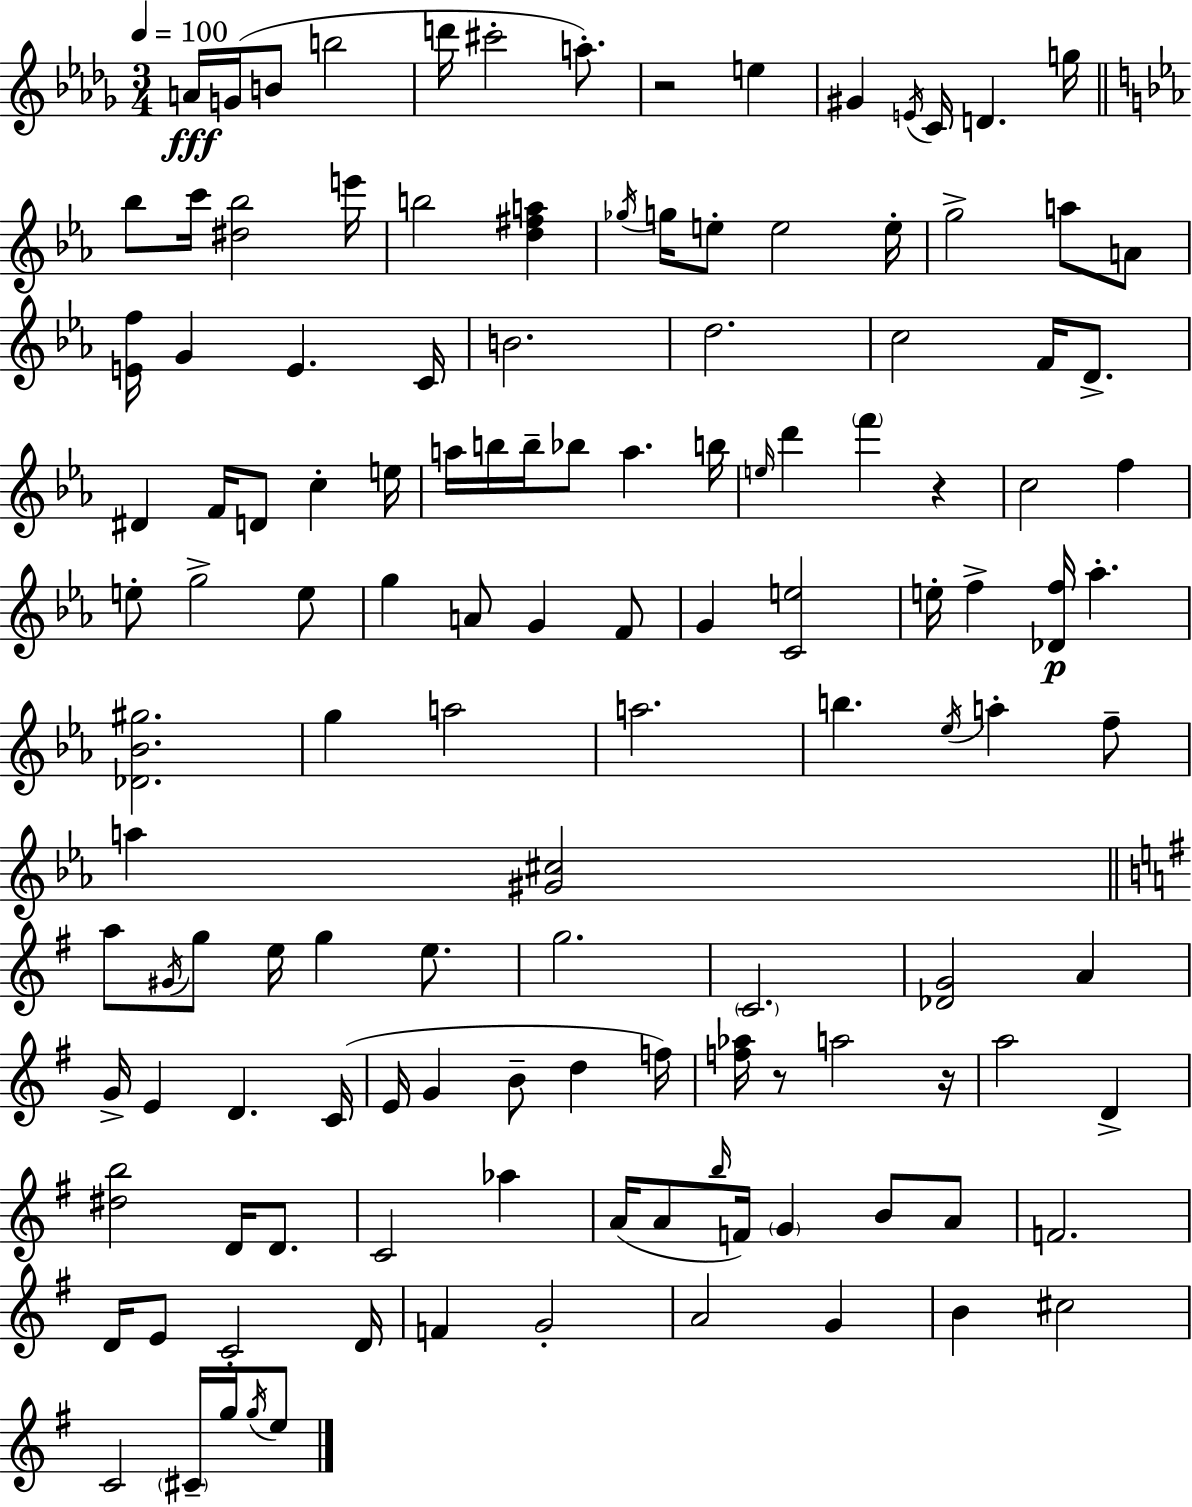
X:1
T:
M:3/4
L:1/8
Q:1/4=100
K:Bbm
!fff!=A/2 (=G/2 =B =b4 | =d'/2 .^c'4 .=a3/2) | z4 =e2 | ^G2 {/=E/2} C/2 =D3 =g/2 ||
K:Cm
b c'/2 [^db]4 =e'/2 | =b4 [d^f=a]2 | {/_g/2} =g/2 .=e =e4 .=e/2 | !accent!g4 =a =A |
[=Ef]/2 G2 =E3 C/2 | =B6 | d6 | c4 F/2 !accent!D3/2 |
^D2 F/2 =D .c2 =e/2 | =a/2 =b/2 !tenuto!=b/2 _b =a3 =b/2 | {=e/2} d'2 f'2 z2 | c4 f2 |
.=e !accent!g4 =e | g2 =A G2 F | G2 [C=e]4 | .=e/2 !accent!f2 !p![_Df]/2 .a3 |
[_DB^g]6 | g2 =a4 | =a6 | =b3 {/e/2} .=a2 !tenuto!f |
=a2 [^G^c]4 ||
K:Em
a {/^G/2} =g e/2 =g2 e3/2 | g6 | C6 | [_DG]4 A2 |
!accent!G/2 E2 D3 (C/2 | E/2 G2 !tenuto!B d2 =f/2) | [=f_a]/2 z =a4 z/2 | a4 !accent!D2 |
[^db]4 =D/2 =D3/2 | C4 _a2 | (A/2 A {b/2} =F/2) G2 B A | =F6 |
D/2 E .C4 D/2 | =F2 .G4 | A4 G2 | B2 ^c4 |
C4 !tenuto!^C/2 g/2 {/g/2} e |]